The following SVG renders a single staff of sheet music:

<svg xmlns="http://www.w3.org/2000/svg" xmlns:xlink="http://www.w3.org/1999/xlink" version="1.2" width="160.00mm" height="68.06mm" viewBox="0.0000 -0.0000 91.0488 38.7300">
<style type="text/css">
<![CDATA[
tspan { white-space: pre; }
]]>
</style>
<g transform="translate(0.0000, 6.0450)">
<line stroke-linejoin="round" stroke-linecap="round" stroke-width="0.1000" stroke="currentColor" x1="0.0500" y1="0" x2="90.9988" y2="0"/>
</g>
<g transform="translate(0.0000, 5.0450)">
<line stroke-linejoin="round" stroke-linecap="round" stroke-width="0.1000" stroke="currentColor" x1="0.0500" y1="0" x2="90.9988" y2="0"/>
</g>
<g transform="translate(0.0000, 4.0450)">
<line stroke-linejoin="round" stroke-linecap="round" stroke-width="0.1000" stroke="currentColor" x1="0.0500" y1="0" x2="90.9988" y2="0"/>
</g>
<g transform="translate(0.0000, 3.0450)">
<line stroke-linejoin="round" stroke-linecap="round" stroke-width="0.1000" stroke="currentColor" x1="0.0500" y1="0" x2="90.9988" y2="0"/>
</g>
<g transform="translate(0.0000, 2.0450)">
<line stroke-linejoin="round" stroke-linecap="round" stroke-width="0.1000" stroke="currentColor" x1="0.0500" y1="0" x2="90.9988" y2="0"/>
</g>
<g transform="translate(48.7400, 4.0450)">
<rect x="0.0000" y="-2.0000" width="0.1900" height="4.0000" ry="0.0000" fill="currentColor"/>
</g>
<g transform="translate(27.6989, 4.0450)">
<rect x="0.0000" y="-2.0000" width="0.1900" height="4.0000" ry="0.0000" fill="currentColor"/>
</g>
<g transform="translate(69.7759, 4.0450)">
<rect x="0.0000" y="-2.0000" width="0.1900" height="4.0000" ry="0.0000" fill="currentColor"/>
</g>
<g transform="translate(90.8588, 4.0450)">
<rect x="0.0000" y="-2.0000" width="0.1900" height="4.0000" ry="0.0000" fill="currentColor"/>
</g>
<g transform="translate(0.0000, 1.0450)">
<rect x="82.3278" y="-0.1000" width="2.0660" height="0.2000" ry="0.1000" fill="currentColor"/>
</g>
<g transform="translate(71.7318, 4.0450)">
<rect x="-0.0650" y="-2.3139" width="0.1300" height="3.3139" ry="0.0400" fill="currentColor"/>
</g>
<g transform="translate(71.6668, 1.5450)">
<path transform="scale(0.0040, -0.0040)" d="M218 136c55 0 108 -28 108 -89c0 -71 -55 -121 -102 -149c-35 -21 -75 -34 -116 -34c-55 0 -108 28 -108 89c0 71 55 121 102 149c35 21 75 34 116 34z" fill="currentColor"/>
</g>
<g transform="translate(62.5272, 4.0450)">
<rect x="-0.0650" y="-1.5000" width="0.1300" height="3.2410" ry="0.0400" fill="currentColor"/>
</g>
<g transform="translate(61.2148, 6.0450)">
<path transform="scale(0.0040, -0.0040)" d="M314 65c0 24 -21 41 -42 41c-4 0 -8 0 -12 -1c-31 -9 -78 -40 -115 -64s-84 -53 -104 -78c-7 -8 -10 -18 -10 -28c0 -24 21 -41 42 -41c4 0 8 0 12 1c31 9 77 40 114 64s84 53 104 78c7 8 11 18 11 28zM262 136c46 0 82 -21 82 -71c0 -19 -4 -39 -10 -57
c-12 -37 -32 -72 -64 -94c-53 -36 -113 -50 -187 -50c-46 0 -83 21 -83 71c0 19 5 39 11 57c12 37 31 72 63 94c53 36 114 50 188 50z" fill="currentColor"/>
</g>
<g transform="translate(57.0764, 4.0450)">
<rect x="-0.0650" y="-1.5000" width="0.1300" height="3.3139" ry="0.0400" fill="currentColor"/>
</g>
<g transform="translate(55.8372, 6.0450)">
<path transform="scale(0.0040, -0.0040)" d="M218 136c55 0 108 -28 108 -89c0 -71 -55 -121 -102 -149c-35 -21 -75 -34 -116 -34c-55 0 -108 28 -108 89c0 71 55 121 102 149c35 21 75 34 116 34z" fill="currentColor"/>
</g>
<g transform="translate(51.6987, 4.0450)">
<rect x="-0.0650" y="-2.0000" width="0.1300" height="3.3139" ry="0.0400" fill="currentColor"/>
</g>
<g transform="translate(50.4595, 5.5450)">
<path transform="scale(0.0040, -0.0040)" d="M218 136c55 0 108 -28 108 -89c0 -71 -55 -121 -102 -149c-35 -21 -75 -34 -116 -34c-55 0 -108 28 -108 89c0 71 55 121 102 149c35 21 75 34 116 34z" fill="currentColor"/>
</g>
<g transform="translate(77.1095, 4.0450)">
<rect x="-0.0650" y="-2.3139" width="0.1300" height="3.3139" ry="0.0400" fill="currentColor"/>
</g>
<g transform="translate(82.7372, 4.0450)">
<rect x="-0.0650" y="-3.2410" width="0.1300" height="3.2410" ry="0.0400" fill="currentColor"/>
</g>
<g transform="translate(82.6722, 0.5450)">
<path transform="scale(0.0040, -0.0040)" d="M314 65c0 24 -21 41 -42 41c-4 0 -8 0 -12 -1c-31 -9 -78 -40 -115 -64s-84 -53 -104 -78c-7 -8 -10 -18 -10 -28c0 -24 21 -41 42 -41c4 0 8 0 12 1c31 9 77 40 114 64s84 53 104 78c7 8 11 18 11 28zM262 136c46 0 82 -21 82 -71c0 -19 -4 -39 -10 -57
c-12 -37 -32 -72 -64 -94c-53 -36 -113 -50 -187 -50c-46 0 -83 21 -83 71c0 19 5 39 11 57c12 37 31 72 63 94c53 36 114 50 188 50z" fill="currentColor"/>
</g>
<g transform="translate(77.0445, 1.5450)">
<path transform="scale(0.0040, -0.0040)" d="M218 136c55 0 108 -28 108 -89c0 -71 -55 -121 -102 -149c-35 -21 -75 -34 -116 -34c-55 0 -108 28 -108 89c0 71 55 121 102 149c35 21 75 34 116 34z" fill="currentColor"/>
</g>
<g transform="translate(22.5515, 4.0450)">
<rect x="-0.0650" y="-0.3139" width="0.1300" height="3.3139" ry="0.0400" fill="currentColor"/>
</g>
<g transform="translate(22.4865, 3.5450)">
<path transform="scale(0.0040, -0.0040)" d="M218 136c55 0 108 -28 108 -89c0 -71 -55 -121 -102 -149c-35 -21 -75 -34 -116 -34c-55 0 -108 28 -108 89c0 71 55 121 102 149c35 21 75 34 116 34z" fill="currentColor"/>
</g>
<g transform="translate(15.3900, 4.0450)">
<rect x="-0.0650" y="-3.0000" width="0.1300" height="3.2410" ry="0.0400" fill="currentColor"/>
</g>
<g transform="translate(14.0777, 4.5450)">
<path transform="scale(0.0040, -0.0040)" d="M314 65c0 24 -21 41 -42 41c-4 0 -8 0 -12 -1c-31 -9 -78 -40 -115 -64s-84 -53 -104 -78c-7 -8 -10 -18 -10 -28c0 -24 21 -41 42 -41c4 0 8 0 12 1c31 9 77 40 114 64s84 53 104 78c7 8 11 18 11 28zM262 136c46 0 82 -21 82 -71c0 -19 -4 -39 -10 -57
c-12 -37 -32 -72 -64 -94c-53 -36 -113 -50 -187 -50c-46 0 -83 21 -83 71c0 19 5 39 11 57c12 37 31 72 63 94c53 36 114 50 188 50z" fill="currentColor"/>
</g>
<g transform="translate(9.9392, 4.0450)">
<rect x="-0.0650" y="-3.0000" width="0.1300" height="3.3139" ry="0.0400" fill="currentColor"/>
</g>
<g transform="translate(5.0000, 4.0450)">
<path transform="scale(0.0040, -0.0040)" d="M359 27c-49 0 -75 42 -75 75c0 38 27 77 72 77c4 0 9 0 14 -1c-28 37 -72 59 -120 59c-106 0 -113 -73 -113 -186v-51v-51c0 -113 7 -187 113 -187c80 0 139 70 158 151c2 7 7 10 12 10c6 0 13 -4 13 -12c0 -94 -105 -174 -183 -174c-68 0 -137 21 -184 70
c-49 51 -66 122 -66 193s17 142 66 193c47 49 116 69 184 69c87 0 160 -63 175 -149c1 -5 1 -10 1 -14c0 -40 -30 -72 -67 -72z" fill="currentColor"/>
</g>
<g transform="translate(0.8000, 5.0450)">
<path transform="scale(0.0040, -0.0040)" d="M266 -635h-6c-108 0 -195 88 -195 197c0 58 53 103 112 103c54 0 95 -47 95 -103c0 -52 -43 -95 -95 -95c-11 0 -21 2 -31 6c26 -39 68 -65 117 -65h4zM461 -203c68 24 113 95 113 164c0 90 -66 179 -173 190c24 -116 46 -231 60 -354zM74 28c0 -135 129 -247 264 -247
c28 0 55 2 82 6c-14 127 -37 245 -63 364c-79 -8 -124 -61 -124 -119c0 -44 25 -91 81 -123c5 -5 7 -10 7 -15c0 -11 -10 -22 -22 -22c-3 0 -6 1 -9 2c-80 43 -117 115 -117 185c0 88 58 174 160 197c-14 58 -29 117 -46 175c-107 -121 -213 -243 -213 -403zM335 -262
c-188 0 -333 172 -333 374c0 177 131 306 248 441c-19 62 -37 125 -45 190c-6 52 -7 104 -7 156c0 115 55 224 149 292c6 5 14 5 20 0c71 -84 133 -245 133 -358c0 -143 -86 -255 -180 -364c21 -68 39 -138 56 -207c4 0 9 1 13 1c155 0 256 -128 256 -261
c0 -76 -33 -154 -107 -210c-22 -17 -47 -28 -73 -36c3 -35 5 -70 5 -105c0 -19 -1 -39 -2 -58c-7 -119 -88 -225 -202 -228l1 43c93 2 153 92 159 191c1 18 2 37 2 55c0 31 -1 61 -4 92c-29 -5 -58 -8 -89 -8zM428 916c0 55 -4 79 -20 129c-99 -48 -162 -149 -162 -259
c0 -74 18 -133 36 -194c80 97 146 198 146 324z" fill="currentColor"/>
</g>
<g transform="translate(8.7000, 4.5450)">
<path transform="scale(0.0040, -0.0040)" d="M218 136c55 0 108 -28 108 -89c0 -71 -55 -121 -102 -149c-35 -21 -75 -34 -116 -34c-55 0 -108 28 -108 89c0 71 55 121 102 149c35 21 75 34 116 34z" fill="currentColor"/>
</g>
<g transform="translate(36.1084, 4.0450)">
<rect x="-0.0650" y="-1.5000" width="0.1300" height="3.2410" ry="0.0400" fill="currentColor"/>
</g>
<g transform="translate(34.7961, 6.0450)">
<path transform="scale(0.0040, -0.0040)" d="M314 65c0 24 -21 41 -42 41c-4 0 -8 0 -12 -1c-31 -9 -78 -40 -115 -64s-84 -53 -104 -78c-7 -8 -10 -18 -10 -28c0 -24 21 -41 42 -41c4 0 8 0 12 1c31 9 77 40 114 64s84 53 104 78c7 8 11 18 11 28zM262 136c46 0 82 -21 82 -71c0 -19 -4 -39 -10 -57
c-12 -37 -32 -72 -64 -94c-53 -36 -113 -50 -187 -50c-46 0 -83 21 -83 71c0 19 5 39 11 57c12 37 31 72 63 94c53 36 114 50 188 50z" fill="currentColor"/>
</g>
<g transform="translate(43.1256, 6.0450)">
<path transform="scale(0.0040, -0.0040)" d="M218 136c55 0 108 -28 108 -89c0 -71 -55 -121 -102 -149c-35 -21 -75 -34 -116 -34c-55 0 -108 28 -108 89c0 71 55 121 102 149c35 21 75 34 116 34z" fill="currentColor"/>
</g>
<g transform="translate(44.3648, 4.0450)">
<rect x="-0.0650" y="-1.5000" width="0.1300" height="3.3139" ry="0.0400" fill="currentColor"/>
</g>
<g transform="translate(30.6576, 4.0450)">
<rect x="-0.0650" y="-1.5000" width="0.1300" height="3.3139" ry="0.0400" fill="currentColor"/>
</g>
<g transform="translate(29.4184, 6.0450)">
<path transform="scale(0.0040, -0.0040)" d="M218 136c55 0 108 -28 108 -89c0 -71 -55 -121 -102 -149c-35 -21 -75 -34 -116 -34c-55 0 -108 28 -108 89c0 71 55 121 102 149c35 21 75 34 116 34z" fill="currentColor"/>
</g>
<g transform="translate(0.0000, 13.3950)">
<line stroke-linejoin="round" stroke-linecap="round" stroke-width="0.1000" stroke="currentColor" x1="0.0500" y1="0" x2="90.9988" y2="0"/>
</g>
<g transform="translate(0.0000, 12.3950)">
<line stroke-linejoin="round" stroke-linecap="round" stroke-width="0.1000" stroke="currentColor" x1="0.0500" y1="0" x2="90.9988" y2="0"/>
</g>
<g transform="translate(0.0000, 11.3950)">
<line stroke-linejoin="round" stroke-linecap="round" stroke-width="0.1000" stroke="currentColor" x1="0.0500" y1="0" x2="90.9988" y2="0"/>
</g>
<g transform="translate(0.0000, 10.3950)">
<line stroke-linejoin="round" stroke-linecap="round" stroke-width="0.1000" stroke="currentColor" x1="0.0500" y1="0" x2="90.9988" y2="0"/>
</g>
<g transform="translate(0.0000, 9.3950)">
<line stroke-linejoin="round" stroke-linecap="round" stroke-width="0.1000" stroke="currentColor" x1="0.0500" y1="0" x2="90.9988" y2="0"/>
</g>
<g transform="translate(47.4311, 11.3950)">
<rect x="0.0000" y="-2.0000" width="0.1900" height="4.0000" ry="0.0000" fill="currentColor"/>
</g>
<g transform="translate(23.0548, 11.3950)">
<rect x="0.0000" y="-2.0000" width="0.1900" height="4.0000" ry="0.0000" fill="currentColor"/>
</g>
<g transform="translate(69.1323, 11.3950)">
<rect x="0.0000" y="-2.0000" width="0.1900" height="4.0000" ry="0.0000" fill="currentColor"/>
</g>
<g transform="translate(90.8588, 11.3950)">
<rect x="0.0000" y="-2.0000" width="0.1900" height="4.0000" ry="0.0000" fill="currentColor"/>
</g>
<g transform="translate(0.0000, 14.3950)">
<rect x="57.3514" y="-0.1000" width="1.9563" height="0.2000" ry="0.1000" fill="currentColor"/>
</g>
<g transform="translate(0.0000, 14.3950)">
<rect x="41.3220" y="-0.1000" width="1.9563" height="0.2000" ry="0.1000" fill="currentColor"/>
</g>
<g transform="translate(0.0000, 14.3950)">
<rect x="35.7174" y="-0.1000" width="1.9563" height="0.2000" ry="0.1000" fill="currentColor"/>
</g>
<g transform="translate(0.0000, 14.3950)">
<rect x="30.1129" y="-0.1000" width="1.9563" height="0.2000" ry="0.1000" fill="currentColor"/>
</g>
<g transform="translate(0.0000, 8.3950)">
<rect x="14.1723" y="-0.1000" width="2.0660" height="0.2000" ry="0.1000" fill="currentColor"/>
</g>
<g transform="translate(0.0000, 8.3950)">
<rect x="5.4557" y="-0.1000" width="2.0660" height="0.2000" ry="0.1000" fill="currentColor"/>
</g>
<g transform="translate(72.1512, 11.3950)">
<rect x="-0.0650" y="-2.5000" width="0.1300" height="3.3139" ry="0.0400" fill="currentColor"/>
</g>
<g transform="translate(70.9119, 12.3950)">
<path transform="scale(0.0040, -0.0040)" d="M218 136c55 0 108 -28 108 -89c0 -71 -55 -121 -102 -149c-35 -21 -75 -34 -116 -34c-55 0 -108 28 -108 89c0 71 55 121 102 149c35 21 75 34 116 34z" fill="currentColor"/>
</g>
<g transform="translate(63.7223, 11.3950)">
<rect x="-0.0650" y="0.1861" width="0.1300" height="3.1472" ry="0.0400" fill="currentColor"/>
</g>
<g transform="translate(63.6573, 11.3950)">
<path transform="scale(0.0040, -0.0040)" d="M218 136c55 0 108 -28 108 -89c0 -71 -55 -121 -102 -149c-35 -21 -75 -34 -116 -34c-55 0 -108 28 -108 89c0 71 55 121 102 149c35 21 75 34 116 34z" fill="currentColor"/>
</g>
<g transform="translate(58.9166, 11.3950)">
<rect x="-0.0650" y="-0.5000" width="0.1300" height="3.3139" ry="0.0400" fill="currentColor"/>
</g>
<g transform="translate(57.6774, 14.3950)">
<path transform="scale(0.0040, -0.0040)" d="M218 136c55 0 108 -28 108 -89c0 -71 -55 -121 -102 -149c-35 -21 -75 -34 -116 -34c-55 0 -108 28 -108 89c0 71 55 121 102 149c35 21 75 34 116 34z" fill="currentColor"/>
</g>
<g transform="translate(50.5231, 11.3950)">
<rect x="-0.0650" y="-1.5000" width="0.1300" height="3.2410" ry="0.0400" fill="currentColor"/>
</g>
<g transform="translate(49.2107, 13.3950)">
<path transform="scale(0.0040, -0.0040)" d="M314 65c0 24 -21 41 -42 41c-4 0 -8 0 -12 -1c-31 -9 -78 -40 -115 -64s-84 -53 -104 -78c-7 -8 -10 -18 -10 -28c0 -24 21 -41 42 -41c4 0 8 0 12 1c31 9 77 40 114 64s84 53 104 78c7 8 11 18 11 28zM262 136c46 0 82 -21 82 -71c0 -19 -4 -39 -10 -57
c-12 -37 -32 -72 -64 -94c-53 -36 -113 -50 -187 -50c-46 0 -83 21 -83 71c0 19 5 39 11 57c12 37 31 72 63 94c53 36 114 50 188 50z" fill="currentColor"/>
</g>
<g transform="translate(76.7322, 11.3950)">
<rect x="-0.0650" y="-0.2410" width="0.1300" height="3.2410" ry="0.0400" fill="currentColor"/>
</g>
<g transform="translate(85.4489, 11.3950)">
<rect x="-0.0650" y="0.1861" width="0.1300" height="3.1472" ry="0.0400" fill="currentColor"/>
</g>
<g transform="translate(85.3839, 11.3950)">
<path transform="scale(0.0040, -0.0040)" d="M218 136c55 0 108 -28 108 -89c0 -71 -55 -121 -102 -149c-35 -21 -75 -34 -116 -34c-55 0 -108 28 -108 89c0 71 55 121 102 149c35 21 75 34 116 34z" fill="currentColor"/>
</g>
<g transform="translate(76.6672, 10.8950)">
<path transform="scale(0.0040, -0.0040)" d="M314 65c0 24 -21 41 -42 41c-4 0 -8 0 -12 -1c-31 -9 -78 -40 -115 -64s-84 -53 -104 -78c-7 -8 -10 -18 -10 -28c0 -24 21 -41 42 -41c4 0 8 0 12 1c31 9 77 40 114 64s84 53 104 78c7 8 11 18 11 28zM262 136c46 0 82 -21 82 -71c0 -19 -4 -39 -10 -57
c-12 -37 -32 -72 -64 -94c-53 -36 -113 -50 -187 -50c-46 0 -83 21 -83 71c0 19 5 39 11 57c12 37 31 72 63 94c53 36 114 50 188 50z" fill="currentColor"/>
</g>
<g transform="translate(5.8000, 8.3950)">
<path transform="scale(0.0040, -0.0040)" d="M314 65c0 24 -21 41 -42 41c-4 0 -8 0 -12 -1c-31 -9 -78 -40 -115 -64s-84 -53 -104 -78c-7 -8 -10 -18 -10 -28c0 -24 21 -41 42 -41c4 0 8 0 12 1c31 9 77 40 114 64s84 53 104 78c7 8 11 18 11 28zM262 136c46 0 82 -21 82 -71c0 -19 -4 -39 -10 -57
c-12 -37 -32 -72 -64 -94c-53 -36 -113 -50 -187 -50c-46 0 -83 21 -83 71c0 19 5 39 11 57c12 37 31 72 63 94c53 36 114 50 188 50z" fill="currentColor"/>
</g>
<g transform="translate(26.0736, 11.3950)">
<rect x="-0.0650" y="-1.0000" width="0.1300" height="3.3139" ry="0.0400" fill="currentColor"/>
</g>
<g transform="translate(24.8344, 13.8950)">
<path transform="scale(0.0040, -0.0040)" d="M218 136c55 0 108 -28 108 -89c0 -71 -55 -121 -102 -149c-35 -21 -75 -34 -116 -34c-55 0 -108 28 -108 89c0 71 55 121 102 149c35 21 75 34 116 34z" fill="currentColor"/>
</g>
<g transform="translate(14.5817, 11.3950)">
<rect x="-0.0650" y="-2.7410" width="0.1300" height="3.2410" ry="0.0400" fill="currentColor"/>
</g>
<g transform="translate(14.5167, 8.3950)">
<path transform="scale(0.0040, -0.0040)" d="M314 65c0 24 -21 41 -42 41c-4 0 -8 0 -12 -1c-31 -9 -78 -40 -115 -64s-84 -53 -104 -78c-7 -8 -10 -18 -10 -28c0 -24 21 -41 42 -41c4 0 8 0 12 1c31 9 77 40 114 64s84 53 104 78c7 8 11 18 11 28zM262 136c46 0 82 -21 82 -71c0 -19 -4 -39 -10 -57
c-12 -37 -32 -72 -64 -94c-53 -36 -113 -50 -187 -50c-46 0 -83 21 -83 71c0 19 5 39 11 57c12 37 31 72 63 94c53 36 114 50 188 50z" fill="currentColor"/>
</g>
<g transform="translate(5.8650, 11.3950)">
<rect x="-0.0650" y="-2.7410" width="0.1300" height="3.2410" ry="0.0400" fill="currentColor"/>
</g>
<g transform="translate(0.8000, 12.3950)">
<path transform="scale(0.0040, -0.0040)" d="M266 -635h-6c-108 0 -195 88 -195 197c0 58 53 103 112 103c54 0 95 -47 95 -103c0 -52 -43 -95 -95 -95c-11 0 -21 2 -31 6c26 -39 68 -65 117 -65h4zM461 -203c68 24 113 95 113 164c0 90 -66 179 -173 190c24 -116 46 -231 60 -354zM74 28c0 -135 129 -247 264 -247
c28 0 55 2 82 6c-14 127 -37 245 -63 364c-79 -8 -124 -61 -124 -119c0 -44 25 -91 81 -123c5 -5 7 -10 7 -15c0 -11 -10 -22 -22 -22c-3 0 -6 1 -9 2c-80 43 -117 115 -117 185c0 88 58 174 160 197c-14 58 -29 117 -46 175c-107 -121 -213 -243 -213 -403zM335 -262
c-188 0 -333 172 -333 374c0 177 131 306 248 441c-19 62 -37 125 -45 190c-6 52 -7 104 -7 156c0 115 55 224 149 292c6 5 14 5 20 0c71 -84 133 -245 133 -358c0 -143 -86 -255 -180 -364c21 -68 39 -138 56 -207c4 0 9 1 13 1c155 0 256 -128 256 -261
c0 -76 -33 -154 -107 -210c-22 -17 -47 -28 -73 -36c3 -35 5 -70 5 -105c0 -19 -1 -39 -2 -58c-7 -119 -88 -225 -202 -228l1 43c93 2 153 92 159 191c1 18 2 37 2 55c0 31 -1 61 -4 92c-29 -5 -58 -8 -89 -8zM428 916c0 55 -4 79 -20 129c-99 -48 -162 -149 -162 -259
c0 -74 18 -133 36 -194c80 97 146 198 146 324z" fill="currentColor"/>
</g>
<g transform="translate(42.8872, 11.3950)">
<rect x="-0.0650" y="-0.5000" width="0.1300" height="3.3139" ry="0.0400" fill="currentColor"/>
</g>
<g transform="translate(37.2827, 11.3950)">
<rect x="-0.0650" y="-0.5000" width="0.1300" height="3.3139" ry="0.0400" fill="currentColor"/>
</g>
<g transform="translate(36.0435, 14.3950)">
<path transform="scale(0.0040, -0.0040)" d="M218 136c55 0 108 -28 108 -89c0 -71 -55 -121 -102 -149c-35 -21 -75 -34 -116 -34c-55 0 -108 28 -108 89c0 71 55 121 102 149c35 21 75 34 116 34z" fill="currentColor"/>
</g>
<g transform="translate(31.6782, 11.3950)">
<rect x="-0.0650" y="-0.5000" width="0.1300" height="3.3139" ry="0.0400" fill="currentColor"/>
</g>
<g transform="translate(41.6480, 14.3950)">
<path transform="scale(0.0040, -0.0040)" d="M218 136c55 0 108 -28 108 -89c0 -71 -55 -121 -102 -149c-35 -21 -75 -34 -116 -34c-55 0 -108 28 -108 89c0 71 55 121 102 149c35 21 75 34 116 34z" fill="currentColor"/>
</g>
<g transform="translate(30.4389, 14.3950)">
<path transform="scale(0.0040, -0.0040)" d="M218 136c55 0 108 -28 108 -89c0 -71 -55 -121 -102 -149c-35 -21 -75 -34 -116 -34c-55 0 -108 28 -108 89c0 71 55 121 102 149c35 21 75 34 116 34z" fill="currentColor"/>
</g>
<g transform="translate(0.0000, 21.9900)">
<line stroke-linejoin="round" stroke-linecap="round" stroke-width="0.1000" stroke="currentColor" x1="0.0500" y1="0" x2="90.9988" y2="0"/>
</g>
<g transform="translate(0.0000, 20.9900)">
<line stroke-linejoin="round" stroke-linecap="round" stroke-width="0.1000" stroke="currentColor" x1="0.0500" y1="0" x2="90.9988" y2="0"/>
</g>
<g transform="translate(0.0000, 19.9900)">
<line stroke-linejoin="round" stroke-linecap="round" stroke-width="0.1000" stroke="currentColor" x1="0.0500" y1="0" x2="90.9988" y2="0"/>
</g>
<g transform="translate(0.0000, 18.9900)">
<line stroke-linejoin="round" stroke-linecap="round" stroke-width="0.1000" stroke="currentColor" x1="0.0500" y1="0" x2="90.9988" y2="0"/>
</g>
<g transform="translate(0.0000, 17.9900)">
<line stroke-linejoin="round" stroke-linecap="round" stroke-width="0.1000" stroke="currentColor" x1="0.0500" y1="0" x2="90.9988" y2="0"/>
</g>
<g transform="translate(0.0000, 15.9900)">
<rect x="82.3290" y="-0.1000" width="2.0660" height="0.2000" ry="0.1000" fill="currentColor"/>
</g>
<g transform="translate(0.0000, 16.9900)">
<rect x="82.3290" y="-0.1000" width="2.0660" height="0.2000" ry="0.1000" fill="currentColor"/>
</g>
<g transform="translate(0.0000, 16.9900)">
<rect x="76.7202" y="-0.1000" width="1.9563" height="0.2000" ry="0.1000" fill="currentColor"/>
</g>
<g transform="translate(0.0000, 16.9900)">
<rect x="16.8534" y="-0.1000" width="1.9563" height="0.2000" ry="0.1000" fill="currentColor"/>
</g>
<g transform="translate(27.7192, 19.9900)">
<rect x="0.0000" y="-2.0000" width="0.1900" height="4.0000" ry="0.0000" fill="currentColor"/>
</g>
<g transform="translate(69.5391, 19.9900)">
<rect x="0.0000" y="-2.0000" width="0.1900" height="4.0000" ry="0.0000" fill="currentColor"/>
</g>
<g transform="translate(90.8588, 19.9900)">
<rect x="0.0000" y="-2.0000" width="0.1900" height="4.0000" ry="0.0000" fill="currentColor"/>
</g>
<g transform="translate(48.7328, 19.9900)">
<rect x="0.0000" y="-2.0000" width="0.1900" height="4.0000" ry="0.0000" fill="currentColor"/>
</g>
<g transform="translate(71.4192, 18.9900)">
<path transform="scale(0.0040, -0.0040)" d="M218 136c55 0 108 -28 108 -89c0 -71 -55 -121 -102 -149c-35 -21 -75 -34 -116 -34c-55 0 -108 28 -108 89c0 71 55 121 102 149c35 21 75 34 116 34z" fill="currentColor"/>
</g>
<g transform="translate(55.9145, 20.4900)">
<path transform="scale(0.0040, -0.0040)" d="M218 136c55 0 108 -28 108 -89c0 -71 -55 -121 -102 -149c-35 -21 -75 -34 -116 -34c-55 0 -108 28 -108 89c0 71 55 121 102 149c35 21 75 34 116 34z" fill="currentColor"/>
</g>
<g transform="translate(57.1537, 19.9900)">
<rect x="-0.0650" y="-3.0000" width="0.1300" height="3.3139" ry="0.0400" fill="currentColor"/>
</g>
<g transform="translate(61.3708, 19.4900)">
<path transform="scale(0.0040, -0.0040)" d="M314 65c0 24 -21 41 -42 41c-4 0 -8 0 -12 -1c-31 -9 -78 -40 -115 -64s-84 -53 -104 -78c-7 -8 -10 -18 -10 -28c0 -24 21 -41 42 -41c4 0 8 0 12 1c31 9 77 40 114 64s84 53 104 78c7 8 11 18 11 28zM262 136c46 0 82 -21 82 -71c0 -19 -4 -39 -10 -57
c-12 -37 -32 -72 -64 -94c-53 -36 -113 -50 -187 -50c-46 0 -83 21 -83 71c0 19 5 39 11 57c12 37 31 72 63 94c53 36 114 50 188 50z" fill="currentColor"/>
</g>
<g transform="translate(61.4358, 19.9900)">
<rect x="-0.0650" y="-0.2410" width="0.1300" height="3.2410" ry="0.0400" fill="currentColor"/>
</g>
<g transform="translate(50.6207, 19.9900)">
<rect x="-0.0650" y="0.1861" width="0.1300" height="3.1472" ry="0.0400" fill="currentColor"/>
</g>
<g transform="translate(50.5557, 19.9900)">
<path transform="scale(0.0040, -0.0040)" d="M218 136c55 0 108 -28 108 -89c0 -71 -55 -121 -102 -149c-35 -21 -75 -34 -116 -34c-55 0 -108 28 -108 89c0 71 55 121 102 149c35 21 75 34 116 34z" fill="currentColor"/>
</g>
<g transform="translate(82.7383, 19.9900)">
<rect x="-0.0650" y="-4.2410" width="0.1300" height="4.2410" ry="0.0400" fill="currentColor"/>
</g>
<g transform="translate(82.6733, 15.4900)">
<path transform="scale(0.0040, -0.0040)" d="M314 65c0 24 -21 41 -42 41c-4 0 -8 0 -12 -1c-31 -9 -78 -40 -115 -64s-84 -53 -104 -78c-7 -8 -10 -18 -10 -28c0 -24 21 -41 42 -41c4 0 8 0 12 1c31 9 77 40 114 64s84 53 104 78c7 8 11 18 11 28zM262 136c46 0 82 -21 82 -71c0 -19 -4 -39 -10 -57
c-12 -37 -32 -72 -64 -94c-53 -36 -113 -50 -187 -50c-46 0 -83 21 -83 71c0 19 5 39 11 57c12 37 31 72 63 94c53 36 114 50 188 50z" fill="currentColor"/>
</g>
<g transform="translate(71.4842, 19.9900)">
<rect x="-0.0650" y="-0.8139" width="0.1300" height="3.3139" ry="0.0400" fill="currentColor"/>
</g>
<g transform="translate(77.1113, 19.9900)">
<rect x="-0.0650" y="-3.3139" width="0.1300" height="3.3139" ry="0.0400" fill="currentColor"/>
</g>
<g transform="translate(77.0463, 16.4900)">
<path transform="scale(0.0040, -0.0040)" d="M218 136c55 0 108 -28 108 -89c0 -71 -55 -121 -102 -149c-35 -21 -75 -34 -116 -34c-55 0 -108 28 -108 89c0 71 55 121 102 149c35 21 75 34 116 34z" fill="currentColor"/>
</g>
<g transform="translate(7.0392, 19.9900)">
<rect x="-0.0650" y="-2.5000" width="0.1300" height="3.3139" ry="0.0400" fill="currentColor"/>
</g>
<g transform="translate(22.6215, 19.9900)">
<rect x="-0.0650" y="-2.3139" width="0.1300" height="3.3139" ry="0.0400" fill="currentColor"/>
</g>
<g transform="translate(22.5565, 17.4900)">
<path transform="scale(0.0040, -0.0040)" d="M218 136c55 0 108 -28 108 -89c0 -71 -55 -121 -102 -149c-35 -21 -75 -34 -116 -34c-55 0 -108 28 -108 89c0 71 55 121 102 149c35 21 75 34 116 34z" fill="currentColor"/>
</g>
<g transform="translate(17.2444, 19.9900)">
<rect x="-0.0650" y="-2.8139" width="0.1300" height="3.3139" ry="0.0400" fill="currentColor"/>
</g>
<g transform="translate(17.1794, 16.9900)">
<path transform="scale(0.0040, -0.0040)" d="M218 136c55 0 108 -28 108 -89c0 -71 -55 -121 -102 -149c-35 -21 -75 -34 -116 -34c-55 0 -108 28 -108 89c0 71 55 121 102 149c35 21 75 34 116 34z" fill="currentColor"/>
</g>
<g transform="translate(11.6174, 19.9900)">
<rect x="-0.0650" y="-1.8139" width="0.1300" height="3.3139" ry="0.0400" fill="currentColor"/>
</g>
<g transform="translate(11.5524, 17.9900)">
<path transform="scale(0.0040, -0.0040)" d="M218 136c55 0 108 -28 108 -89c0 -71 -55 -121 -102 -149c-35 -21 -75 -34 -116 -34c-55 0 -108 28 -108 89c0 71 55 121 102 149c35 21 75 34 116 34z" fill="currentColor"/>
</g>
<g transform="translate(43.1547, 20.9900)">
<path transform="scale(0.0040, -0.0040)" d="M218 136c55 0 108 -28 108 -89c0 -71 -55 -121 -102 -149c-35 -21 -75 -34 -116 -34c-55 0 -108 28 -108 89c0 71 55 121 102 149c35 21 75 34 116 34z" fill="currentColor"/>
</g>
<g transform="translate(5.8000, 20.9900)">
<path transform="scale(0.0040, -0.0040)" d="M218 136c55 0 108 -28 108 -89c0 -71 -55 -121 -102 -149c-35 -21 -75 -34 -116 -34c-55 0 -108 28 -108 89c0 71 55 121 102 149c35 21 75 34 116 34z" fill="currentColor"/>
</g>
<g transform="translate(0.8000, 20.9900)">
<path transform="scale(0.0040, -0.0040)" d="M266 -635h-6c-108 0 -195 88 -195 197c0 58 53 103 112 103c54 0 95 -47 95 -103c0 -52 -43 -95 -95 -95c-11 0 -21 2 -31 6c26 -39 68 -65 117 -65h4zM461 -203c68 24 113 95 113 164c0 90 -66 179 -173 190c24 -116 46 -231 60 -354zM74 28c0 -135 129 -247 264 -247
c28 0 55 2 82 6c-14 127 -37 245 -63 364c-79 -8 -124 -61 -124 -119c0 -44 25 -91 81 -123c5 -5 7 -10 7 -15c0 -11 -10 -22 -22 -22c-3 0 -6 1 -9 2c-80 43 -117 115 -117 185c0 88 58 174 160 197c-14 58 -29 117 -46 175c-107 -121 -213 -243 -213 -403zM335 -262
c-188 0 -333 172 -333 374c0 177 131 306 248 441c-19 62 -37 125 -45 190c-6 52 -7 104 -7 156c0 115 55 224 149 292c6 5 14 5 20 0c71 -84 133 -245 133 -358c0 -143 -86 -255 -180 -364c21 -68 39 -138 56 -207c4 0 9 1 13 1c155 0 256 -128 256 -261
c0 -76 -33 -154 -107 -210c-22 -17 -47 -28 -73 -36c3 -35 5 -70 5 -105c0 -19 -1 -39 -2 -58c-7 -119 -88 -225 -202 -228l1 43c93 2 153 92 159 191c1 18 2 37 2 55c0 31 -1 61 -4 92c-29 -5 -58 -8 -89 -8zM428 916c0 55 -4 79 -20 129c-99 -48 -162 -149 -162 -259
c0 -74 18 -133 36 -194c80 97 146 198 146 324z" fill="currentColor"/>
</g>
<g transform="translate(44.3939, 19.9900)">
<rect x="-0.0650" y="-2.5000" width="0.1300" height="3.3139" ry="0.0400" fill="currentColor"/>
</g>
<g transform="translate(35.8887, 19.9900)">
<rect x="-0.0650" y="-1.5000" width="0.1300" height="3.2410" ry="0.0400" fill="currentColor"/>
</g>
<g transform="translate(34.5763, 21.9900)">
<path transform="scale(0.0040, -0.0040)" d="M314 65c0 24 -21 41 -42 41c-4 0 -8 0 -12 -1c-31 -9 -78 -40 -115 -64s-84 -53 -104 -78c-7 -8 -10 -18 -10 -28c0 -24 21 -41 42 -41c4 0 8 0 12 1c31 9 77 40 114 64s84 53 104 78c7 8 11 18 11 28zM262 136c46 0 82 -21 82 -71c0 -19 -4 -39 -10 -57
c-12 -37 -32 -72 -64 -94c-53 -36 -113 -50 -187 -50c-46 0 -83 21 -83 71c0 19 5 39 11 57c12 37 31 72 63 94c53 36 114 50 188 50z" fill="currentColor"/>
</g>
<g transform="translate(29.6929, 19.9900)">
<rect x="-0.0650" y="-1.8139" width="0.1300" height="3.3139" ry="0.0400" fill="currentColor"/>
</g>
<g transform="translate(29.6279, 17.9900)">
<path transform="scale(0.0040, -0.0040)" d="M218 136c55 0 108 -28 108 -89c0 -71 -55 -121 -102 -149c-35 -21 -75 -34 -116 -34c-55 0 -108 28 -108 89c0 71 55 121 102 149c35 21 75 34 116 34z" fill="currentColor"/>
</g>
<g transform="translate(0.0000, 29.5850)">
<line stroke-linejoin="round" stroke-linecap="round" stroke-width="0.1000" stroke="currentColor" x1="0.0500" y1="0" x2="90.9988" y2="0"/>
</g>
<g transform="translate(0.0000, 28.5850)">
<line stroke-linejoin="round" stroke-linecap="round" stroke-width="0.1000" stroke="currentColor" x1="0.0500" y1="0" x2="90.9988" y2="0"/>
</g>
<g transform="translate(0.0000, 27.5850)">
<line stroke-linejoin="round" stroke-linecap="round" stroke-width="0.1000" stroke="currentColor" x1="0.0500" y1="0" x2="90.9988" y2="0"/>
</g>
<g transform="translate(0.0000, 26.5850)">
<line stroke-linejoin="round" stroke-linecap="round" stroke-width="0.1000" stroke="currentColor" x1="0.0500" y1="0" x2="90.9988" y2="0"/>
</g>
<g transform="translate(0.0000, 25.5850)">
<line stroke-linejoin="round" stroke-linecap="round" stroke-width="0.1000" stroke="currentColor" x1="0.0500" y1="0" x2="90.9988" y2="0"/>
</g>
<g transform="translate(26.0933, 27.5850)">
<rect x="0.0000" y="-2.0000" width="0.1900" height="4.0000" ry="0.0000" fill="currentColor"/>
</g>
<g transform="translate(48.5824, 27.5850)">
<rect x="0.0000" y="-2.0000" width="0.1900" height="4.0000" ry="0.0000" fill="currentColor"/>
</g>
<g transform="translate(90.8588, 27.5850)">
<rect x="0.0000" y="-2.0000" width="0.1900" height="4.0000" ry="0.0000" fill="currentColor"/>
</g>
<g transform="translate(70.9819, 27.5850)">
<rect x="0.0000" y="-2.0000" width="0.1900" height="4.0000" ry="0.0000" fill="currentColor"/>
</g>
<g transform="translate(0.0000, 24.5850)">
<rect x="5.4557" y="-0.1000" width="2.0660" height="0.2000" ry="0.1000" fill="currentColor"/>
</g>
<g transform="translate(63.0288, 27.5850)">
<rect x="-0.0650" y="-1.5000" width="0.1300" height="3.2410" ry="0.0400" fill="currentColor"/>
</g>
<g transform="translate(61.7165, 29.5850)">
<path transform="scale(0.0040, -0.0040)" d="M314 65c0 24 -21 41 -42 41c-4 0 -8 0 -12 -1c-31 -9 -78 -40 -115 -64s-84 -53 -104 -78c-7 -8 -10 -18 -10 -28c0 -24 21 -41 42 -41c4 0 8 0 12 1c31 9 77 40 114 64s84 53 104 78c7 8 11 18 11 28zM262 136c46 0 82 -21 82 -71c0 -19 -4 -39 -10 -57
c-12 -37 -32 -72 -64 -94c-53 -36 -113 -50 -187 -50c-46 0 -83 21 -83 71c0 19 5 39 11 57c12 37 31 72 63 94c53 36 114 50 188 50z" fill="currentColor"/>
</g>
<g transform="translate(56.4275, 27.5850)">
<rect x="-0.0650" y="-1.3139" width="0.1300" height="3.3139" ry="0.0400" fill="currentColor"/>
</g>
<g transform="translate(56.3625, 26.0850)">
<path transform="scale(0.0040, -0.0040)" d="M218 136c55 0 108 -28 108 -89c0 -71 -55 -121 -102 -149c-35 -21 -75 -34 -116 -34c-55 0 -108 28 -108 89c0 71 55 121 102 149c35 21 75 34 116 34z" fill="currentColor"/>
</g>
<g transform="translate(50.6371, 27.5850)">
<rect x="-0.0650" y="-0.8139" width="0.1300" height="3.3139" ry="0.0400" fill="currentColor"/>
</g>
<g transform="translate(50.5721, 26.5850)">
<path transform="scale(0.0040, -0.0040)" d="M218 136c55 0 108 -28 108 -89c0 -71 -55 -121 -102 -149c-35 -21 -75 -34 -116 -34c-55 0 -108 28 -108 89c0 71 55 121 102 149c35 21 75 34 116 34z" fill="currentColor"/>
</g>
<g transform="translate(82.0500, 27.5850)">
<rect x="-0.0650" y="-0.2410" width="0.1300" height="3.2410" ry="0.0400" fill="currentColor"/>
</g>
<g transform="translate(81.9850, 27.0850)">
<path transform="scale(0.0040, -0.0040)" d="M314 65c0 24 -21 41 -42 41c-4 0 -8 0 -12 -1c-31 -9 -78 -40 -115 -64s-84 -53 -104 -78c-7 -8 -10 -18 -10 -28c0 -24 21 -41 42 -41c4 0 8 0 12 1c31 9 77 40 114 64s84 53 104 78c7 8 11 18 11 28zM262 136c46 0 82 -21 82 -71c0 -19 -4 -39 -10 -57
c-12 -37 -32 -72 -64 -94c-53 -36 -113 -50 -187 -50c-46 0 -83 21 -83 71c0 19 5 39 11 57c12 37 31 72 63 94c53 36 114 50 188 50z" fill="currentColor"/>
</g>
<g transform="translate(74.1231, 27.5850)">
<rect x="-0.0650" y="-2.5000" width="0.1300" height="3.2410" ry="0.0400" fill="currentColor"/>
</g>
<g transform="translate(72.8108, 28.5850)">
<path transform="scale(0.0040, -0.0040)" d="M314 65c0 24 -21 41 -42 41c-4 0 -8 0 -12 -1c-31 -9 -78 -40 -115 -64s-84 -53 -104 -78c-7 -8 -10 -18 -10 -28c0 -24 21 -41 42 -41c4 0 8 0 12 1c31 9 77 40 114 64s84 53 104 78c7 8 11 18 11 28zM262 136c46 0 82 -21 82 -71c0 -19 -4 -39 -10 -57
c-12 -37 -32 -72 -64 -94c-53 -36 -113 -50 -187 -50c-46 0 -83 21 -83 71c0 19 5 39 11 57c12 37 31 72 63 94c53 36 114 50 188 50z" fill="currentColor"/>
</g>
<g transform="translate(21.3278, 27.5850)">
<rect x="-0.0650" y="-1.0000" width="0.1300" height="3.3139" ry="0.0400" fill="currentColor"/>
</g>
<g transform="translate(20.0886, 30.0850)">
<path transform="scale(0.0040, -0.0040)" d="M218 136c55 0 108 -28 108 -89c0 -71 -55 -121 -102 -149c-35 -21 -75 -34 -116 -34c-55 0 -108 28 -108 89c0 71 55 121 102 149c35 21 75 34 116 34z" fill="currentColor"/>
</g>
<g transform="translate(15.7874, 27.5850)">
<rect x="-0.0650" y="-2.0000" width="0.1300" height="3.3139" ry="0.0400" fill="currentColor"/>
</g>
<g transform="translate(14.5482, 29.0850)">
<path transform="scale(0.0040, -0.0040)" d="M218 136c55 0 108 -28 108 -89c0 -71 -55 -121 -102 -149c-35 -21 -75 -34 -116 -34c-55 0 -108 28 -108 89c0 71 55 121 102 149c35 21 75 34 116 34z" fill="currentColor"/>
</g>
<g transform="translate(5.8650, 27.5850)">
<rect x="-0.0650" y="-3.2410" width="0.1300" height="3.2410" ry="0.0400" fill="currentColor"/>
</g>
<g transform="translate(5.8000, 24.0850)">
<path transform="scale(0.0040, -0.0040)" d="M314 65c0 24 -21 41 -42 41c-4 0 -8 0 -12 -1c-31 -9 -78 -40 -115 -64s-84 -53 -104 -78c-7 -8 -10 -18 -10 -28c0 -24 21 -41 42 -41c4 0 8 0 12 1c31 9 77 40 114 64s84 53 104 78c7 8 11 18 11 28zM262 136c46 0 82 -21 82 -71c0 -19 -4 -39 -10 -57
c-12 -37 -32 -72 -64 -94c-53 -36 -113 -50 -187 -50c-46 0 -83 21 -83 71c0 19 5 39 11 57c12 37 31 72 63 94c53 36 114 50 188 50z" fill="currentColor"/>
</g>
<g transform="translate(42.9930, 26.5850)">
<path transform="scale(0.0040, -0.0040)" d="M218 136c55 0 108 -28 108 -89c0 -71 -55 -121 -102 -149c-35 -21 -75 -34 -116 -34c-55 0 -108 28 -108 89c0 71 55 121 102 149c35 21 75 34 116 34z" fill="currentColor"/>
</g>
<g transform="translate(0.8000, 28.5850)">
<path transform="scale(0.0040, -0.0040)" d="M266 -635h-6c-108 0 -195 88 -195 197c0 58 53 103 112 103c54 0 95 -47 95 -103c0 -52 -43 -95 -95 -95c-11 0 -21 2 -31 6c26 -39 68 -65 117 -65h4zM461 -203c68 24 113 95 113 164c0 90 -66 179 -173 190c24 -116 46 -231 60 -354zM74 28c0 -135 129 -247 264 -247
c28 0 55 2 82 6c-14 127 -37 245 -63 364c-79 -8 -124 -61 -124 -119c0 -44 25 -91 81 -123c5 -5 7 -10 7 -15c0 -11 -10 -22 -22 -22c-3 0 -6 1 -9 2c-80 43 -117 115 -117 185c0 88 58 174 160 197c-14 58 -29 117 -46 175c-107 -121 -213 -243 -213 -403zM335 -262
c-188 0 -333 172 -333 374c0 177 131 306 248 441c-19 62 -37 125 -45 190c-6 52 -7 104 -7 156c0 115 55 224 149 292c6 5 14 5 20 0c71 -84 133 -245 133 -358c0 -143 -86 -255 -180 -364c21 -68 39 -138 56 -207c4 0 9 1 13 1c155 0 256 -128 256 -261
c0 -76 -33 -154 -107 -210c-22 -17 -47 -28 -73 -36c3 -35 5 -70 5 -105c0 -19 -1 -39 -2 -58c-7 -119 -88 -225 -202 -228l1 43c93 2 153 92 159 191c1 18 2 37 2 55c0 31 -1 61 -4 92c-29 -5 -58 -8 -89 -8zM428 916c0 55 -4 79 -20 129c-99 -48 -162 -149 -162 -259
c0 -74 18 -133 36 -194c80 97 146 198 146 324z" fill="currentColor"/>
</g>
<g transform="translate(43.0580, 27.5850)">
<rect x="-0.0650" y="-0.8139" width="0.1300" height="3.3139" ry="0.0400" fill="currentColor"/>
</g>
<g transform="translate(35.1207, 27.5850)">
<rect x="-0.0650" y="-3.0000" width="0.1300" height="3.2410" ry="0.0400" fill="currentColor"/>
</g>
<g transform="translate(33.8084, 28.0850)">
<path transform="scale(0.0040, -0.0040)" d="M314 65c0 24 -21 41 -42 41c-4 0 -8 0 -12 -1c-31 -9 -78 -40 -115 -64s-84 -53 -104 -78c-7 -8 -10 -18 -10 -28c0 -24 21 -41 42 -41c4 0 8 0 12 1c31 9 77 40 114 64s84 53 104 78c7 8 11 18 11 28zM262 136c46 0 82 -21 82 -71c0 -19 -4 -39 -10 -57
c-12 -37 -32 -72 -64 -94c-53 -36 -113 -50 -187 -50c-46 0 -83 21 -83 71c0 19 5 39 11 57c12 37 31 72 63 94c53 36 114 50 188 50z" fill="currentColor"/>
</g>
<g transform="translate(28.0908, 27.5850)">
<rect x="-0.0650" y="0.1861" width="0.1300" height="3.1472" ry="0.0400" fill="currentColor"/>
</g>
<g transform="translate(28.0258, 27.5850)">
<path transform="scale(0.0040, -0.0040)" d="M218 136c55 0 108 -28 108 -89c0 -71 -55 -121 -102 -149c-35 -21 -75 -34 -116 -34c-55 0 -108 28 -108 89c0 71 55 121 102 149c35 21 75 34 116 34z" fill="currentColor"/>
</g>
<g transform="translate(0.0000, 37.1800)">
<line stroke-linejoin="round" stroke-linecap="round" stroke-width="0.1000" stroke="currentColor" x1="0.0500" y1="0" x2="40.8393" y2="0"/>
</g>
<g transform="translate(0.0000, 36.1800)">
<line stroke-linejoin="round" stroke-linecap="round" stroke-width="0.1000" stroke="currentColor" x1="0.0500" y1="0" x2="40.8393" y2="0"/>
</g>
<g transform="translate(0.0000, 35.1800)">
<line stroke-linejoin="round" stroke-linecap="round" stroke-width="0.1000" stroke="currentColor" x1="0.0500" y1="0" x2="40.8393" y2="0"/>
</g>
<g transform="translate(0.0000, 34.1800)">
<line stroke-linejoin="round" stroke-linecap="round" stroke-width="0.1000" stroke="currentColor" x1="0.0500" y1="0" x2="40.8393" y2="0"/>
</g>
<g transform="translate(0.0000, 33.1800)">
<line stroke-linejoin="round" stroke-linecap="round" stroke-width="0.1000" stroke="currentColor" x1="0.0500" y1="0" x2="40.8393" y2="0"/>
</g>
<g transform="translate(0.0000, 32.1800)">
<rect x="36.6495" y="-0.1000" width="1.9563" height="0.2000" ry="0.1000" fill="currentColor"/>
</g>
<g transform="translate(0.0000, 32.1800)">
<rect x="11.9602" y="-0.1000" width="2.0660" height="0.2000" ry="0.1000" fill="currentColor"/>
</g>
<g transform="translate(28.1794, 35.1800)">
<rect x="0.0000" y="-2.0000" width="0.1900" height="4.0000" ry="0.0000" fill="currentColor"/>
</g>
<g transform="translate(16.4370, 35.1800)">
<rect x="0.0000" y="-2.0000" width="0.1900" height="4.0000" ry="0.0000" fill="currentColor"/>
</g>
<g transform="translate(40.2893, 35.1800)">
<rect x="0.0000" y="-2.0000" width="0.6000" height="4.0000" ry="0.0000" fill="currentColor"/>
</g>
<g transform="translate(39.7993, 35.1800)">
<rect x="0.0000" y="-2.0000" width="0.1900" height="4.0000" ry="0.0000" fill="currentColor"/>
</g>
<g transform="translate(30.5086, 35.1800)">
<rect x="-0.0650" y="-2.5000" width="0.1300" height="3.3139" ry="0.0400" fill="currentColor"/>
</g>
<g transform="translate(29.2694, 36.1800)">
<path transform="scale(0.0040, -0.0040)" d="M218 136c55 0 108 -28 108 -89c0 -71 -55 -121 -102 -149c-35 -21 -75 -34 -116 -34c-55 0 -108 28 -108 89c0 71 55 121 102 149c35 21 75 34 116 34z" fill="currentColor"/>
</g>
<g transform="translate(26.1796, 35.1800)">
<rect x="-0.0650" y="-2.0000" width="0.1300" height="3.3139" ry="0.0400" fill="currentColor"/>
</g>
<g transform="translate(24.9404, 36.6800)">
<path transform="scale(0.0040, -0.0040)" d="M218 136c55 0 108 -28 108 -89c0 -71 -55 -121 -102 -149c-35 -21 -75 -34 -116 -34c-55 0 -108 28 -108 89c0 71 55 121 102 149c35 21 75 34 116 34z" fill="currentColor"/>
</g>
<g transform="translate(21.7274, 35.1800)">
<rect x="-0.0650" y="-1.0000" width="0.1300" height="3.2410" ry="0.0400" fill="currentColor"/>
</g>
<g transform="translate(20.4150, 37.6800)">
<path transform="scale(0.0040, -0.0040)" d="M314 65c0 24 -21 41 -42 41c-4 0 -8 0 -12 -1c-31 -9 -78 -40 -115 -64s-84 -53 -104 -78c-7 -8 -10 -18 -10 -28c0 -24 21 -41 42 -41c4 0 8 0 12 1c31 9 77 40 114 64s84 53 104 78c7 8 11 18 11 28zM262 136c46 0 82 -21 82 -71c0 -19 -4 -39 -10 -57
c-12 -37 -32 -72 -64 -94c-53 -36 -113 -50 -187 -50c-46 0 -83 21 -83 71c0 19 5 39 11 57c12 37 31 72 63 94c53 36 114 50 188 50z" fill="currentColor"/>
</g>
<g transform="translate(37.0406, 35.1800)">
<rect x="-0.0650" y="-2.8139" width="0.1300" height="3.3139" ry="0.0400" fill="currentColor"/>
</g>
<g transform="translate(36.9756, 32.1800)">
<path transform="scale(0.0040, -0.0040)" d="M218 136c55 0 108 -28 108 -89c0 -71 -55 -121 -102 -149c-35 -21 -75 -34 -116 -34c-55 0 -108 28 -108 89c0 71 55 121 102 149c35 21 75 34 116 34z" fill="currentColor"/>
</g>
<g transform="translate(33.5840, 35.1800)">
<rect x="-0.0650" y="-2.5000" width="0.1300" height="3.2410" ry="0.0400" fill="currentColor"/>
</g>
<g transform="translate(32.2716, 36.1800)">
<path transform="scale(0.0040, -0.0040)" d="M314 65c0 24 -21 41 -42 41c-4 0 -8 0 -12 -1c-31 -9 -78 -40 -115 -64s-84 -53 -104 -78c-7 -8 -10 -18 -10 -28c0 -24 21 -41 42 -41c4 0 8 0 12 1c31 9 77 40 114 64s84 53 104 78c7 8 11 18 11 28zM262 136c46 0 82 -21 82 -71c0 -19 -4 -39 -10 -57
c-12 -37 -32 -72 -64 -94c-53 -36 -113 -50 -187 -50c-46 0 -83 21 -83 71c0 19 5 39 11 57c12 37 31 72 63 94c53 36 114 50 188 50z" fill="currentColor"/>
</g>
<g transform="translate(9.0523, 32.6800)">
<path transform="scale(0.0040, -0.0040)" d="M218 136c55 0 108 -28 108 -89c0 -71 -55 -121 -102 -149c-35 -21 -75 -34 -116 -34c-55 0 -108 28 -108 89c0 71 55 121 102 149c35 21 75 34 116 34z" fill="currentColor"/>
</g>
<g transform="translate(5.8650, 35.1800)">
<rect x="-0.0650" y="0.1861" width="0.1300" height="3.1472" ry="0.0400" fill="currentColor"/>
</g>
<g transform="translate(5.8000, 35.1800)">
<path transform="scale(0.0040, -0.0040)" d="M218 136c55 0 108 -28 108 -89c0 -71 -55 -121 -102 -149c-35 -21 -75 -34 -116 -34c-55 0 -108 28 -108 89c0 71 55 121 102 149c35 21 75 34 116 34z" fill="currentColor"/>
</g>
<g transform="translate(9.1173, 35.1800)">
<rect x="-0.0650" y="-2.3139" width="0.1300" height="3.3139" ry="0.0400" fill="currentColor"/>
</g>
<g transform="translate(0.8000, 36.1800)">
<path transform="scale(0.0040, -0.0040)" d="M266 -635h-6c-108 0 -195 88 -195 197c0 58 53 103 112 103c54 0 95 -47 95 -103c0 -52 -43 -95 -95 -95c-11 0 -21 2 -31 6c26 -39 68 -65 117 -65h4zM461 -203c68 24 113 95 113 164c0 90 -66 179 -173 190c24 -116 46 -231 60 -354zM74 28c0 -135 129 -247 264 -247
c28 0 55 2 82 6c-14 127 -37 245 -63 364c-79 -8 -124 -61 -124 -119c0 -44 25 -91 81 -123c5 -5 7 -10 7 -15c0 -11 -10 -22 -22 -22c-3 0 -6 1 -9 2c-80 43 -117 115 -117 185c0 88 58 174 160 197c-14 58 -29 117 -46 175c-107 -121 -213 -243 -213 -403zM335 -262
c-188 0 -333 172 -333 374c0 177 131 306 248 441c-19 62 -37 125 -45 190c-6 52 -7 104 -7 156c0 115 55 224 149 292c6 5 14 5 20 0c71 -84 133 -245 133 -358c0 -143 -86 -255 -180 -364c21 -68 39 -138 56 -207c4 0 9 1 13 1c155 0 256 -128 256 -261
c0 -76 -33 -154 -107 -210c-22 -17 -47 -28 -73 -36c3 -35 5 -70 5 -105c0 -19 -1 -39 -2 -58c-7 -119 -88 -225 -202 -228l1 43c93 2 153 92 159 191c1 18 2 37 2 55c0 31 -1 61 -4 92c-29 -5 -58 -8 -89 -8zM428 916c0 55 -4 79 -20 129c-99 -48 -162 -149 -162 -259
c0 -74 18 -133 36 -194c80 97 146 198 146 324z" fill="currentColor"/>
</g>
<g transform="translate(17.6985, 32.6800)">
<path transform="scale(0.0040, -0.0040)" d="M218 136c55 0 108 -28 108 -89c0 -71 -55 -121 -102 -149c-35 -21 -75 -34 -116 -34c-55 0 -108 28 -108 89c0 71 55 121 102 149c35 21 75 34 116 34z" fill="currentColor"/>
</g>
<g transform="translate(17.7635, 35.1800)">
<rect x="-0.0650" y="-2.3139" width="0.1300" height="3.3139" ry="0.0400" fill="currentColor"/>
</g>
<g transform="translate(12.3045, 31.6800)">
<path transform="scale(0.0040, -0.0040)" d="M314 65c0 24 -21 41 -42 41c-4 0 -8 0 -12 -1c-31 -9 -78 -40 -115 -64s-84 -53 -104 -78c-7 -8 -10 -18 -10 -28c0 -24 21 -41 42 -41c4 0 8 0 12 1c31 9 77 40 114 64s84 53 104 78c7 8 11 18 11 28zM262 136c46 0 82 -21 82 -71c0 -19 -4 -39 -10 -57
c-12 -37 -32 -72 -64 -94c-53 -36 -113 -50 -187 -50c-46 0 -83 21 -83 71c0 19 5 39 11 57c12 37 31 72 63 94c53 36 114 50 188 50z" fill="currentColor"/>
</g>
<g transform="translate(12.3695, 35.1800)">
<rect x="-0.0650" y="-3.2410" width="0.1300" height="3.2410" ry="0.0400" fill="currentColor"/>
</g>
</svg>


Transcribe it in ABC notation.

X:1
T:
M:C
L:1/8
K:C
A2 A4 c2 | E2 E4 E2 | F2 E2 E4 | g2 g2 b4 |
a4 a4 | D2 C2 C2 C2 | E4 C2 B2 | G2 c4 B2 |
G2 f2 a2 g2 | f2 E4 G2 | B2 A2 c4 | d2 b2 d'4 |
b4 F2 D2 | B2 A4 d2 | d2 e2 E4 | G4 c4 |
B2 g2 b4 | g2 D4 F2 | G2 G4 a2 |]